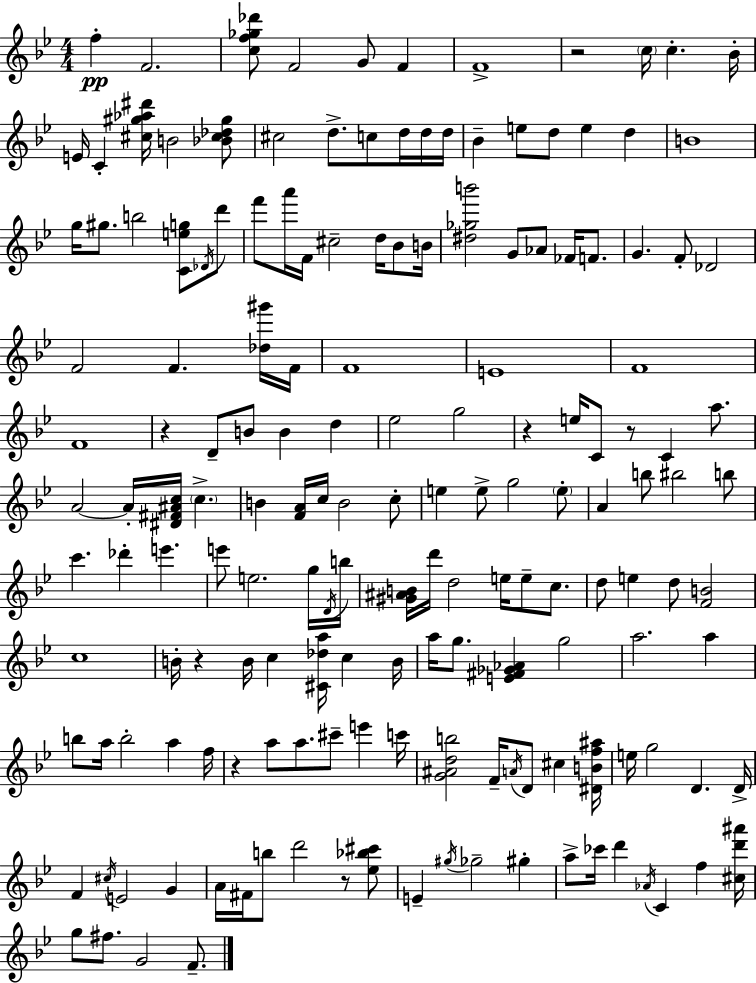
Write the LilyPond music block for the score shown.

{
  \clef treble
  \numericTimeSignature
  \time 4/4
  \key bes \major
  f''4-.\pp f'2. | <c'' f'' ges'' des'''>8 f'2 g'8 f'4 | f'1-> | r2 \parenthesize c''16 c''4.-. bes'16-. | \break e'16 c'4-. <cis'' gis'' aes'' dis'''>16 b'2 <bes' cis'' des'' gis''>8 | cis''2 d''8.-> c''8 d''16 d''16 d''16 | bes'4-- e''8 d''8 e''4 d''4 | b'1 | \break g''16 gis''8. b''2 <c' e'' g''>8 \acciaccatura { des'16 } d'''8 | f'''8 a'''16 f'16 cis''2-- d''16 bes'8 b'16 | <dis'' ges'' b'''>2 g'8 aes'8 fes'16 f'8. | g'4. f'8-. des'2 | \break f'2 f'4. <des'' gis'''>16 f'16 | f'1 | e'1 | f'1 | \break f'1 | r4 d'8-- b'8 b'4 d''4 | ees''2 g''2 | r4 e''16 c'8 r8 c'4 a''8. | \break a'2~ a'16-. <dis' fis' ais' c''>16 \parenthesize c''4.-> | b'4 <f' a'>16 c''16 b'2 c''8-. | e''4 e''8-> g''2 \parenthesize e''8-. | a'4 b''8 bis''2 b''8 | \break c'''4. des'''4-. e'''4. | e'''8 e''2. g''16 \acciaccatura { d'16 } b''16 | <gis' ais' b'>16 d'''16 d''2 e''16 e''8-- c''8. | d''8 e''4 d''8 <f' b'>2 | \break c''1 | b'16-. r4 b'16 c''4 <cis' des'' a''>16 c''4 b'16 | a''16 g''8. <e' fis' ges' aes'>4 g''2 | a''2. a''4 | \break b''8 a''16 b''2-. a''4 f''16 | r4 a''8 a''8. cis'''8-- e'''4 c'''16 | <g' ais' d'' b''>2 f'16-- \acciaccatura { a'16 } d'8 cis''4 <dis' b' f'' ais''>16 | e''16 g''2 d'4. d'16-> | \break f'4 \acciaccatura { cis''16 } e'2 g'4 | a'16 fis'16 b''8 d'''2 r8 <ees'' bes'' cis'''>8 | e'4-- \acciaccatura { gis''16 } ges''2-- gis''4-. | a''8-> ces'''16 d'''4 \acciaccatura { aes'16 } c'4 f''4 <cis'' d''' ais'''>16 | \break g''8 fis''8. g'2 f'8.-- | \bar "|."
}